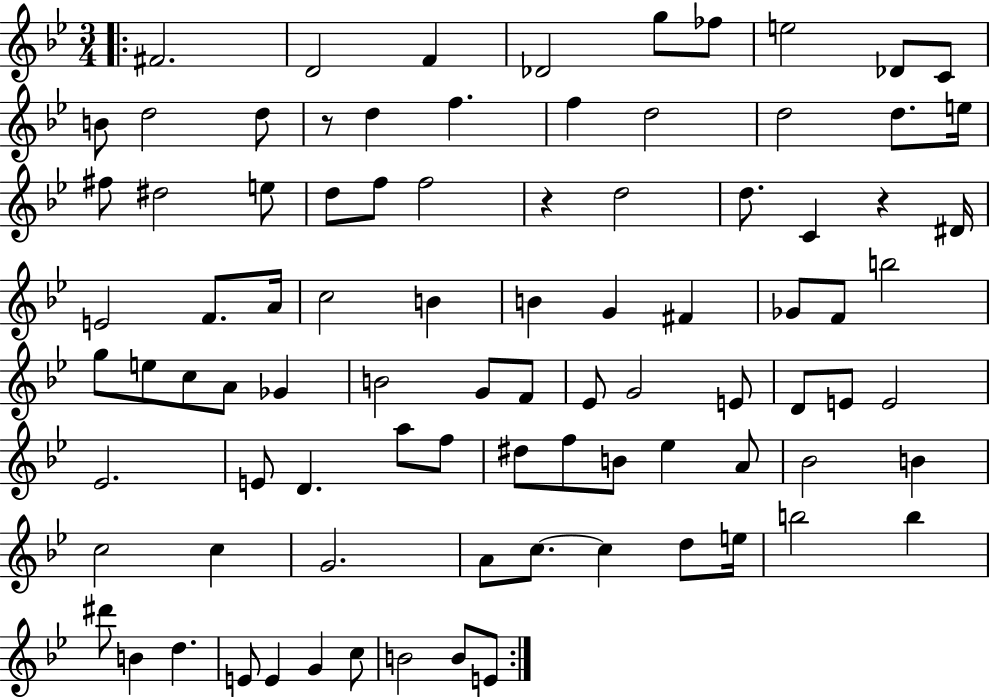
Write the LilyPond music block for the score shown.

{
  \clef treble
  \numericTimeSignature
  \time 3/4
  \key bes \major
  \repeat volta 2 { \bar ".|:" fis'2. | d'2 f'4 | des'2 g''8 fes''8 | e''2 des'8 c'8 | \break b'8 d''2 d''8 | r8 d''4 f''4. | f''4 d''2 | d''2 d''8. e''16 | \break fis''8 dis''2 e''8 | d''8 f''8 f''2 | r4 d''2 | d''8. c'4 r4 dis'16 | \break e'2 f'8. a'16 | c''2 b'4 | b'4 g'4 fis'4 | ges'8 f'8 b''2 | \break g''8 e''8 c''8 a'8 ges'4 | b'2 g'8 f'8 | ees'8 g'2 e'8 | d'8 e'8 e'2 | \break ees'2. | e'8 d'4. a''8 f''8 | dis''8 f''8 b'8 ees''4 a'8 | bes'2 b'4 | \break c''2 c''4 | g'2. | a'8 c''8.~ c''4 d''8 e''16 | b''2 b''4 | \break dis'''8 b'4 d''4. | e'8 e'4 g'4 c''8 | b'2 b'8 e'8 | }
}